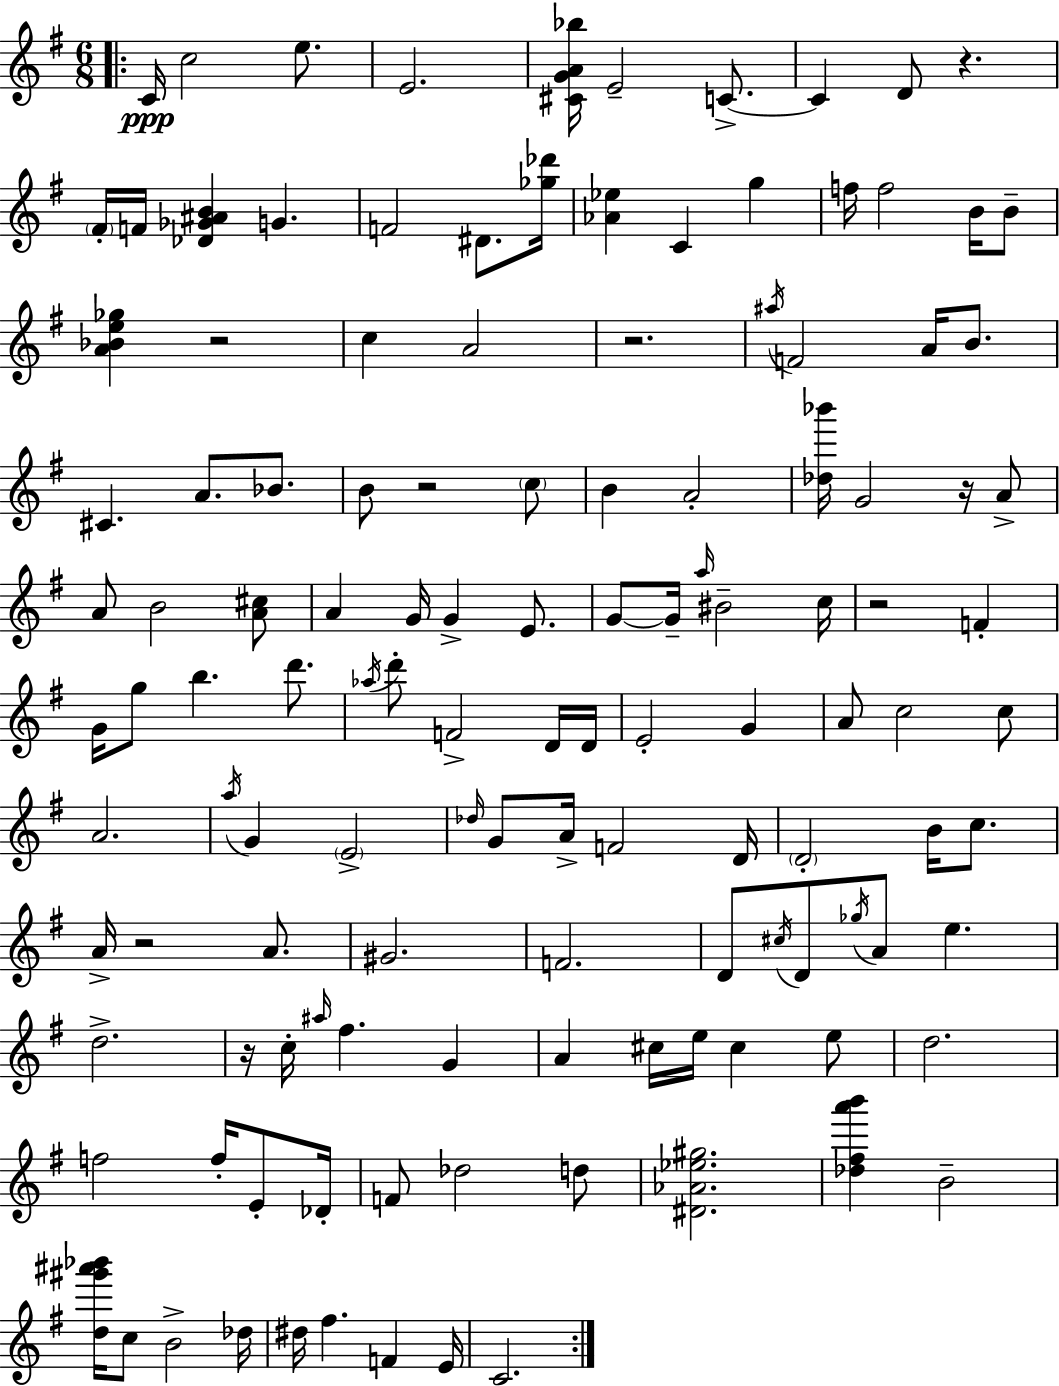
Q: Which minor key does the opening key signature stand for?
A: E minor